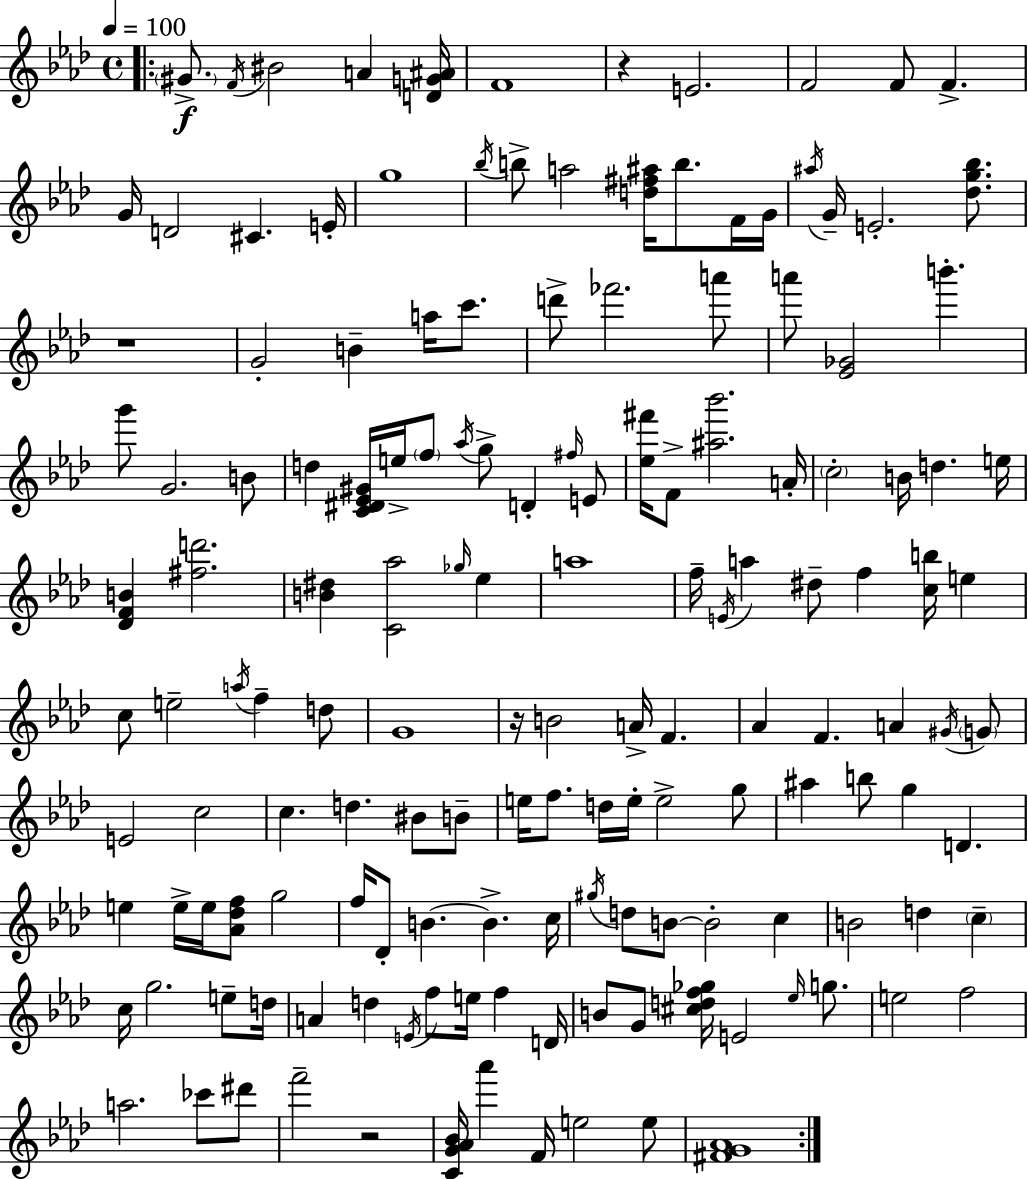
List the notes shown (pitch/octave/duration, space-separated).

G#4/e. {F4/s} B#4/h A4/q [D4,G4,A#4]/s F4/w R/q E4/h. F4/h F4/e F4/q. G4/s D4/h C#4/q. E4/s G5/w {Bb5/s} B5/e A5/h [D5,F#5,A#5]/s B5/e. F4/s G4/s {A#5/s} G4/s E4/h. [Db5,G5,Bb5]/e. R/w G4/h B4/q A5/s C6/e. D6/e Fb6/h. A6/e A6/e [Eb4,Gb4]/h B6/q. G6/e G4/h. B4/e D5/q [C4,D#4,Eb4,G#4]/s E5/s F5/e {Ab5/s} G5/e D4/q {F#5/s} E4/e [Eb5,F#6]/s F4/e [A#5,Bb6]/h. A4/s C5/h B4/s D5/q. E5/s [Db4,F4,B4]/q [F#5,D6]/h. [B4,D#5]/q [C4,Ab5]/h {Gb5/s} Eb5/q A5/w F5/s {E4/s} A5/q D#5/e F5/q [C5,B5]/s E5/q C5/e E5/h {A5/s} F5/q D5/e G4/w R/s B4/h A4/s F4/q. Ab4/q F4/q. A4/q {G#4/s} G4/e E4/h C5/h C5/q. D5/q. B#4/e B4/e E5/s F5/e. D5/s E5/s E5/h G5/e A#5/q B5/e G5/q D4/q. E5/q E5/s E5/s [Ab4,Db5,F5]/e G5/h F5/s Db4/e B4/q. B4/q. C5/s {G#5/s} D5/e B4/e B4/h C5/q B4/h D5/q C5/q C5/s G5/h. E5/e D5/s A4/q D5/q {E4/s} F5/e E5/s F5/q D4/s B4/e G4/e [C#5,D5,F5,Gb5]/s E4/h {Eb5/s} G5/e. E5/h F5/h A5/h. Cb6/e D#6/e F6/h R/h [C4,G4,Ab4,Bb4]/s Ab6/q F4/s E5/h E5/e [F#4,G4,Ab4]/w